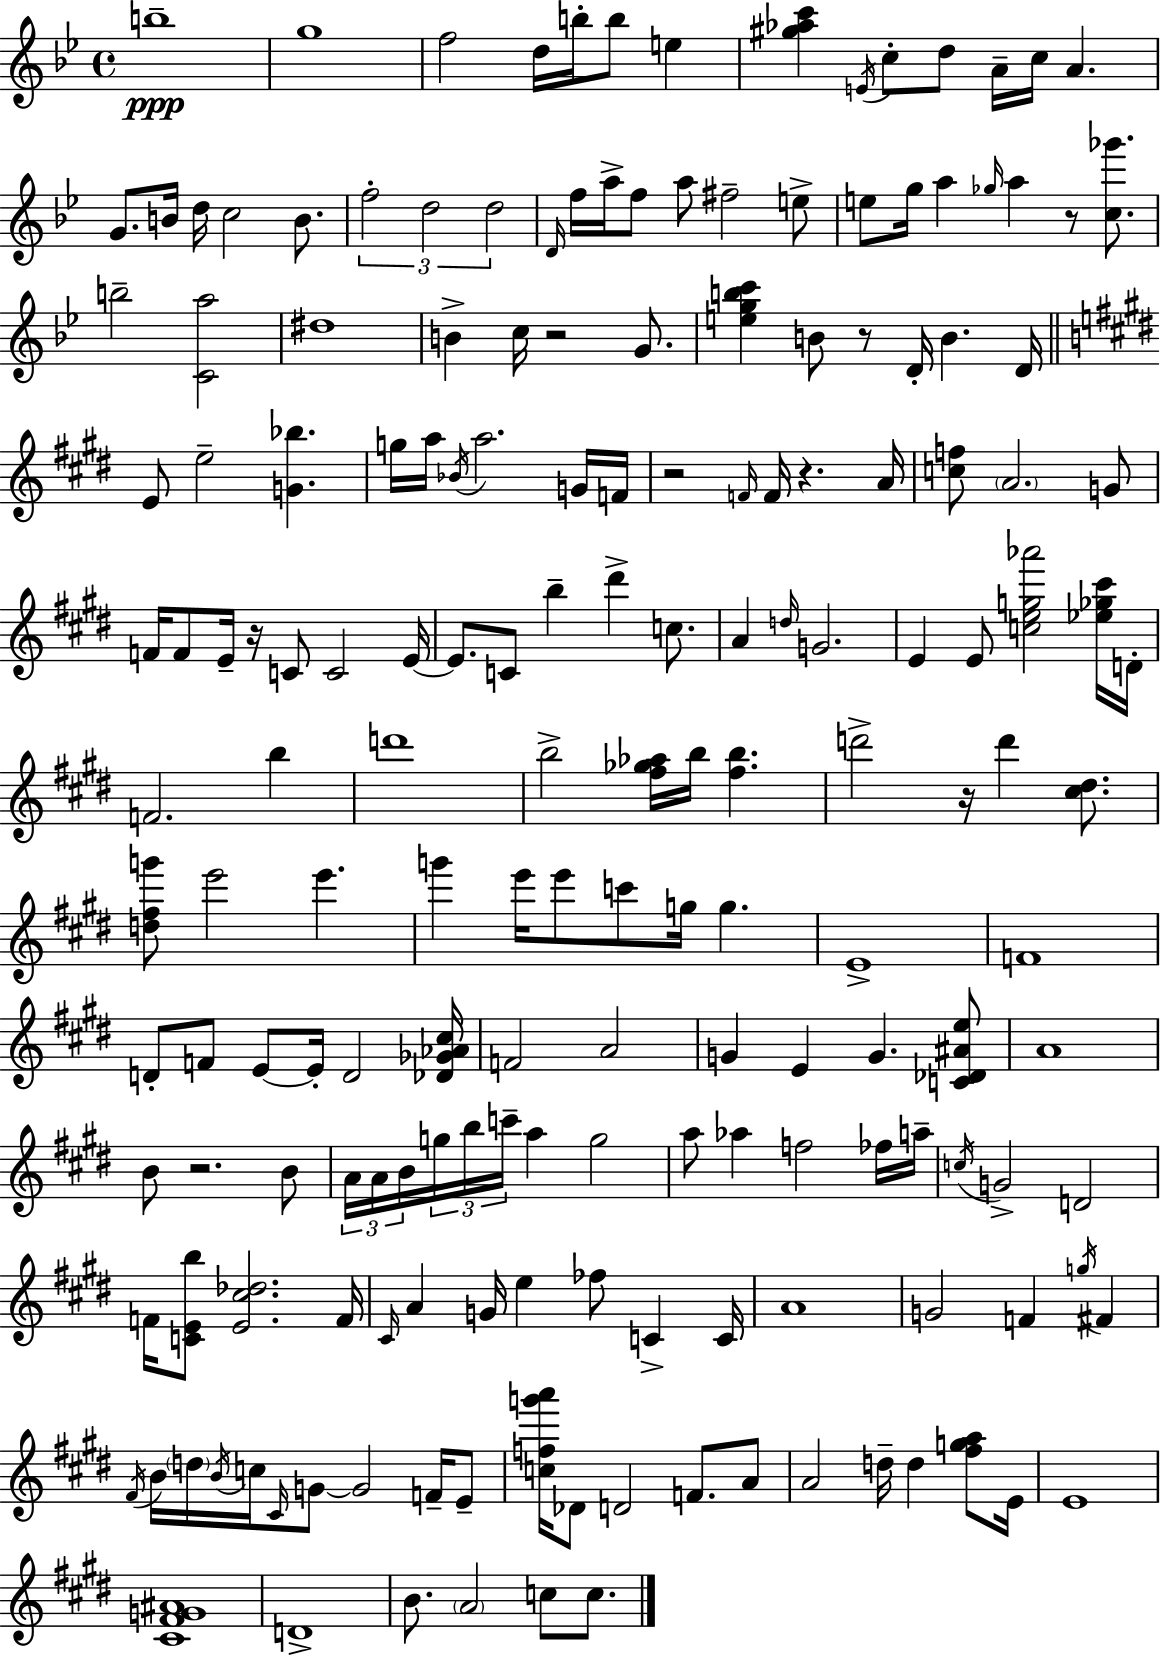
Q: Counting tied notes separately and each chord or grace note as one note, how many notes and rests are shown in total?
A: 183